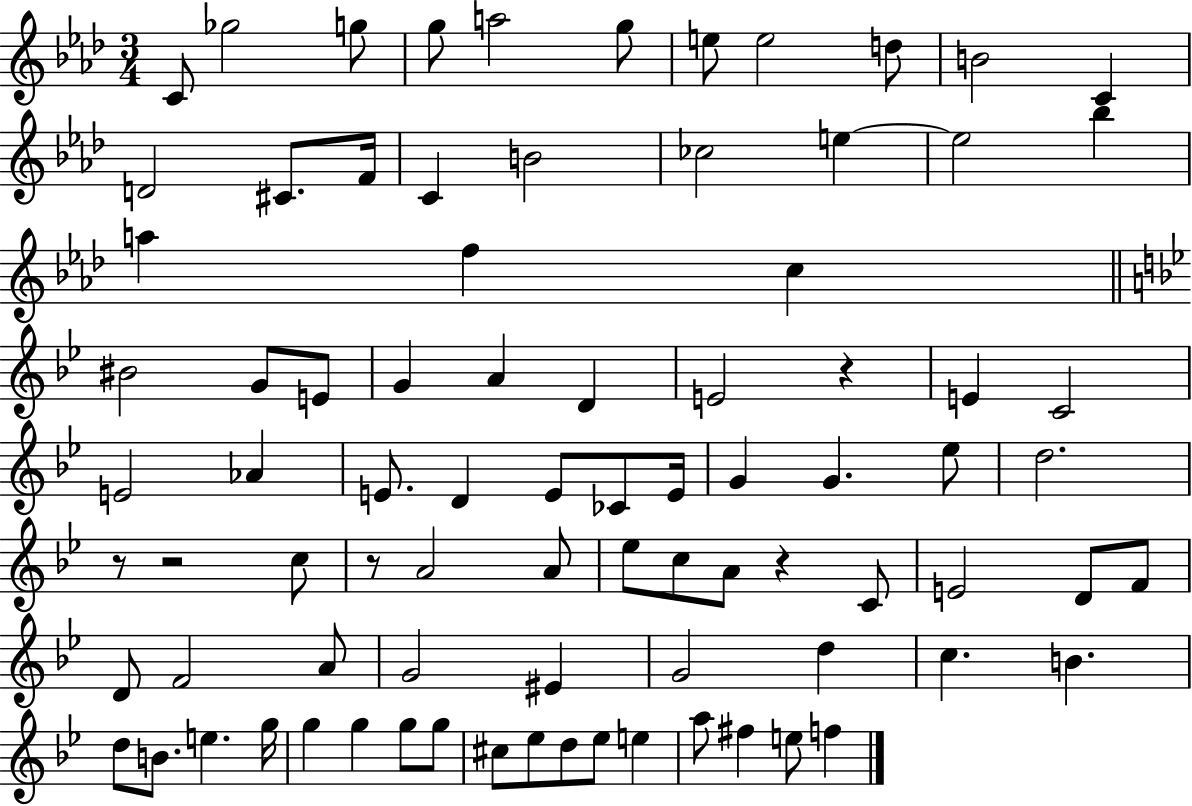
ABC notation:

X:1
T:
M:3/4
L:1/8
K:Ab
C _g4 =g | g =a4 g | =e =e4 =d | =B4 C2 |
=D4 ^C3/2 F/2 | C2 =B4 | _c4 =e2- | =e4 b2 |
=a2 f2 c2 ||
K:Gm
^B4 G =E | G2 A2 D2 | =E4 z2 | =E2 C4 |
=E4 _A2 | =E3/2 D2 =E _C =E/2 | G2 G3 e | d6 |
z z4 c | z A4 A | e c A z2 C | =E4 D F |
D F4 A | G4 ^E2 | G4 d2 | c3 =B3 |
d =B3/2 =e3 g/2 | g2 g2 g g | ^c e d e =e2 | a ^f2 =e =f2 |]